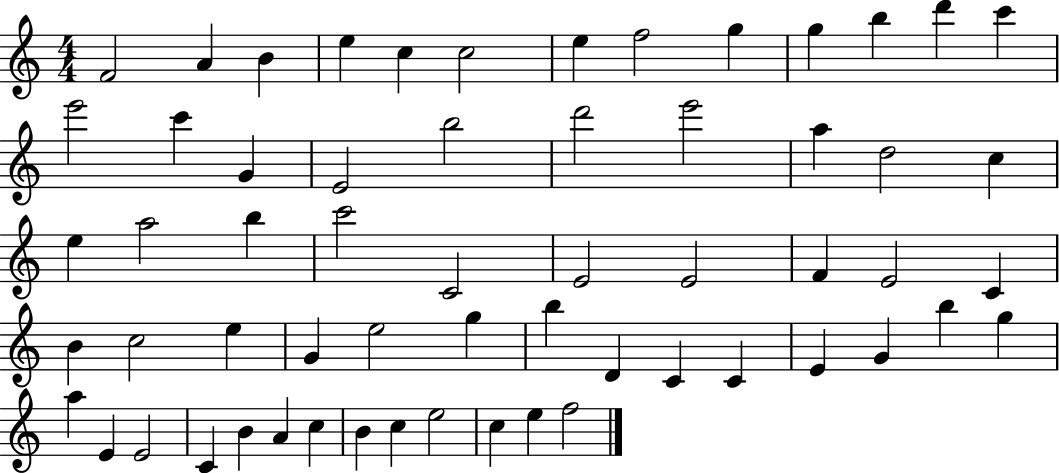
F4/h A4/q B4/q E5/q C5/q C5/h E5/q F5/h G5/q G5/q B5/q D6/q C6/q E6/h C6/q G4/q E4/h B5/h D6/h E6/h A5/q D5/h C5/q E5/q A5/h B5/q C6/h C4/h E4/h E4/h F4/q E4/h C4/q B4/q C5/h E5/q G4/q E5/h G5/q B5/q D4/q C4/q C4/q E4/q G4/q B5/q G5/q A5/q E4/q E4/h C4/q B4/q A4/q C5/q B4/q C5/q E5/h C5/q E5/q F5/h